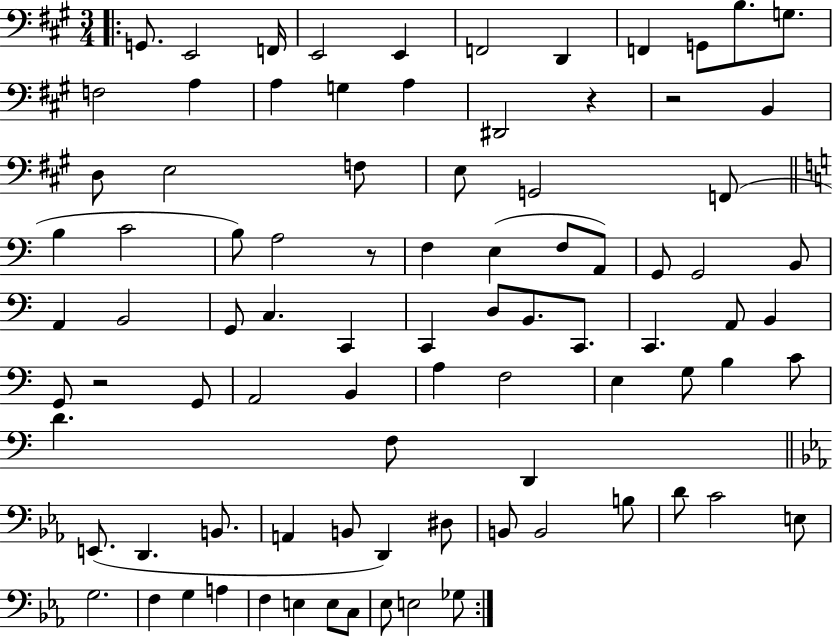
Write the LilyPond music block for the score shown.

{
  \clef bass
  \numericTimeSignature
  \time 3/4
  \key a \major
  \repeat volta 2 { \bar ".|:" g,8. e,2 f,16 | e,2 e,4 | f,2 d,4 | f,4 g,8 b8. g8. | \break f2 a4 | a4 g4 a4 | dis,2 r4 | r2 b,4 | \break d8 e2 f8 | e8 g,2 f,8( | \bar "||" \break \key c \major b4 c'2 | b8) a2 r8 | f4 e4( f8 a,8) | g,8 g,2 b,8 | \break a,4 b,2 | g,8 c4. c,4 | c,4 d8 b,8. c,8. | c,4. a,8 b,4 | \break g,8 r2 g,8 | a,2 b,4 | a4 f2 | e4 g8 b4 c'8 | \break d'4. f8 d,4 | \bar "||" \break \key c \minor e,8.( d,4. b,8. | a,4 b,8 d,4) dis8 | b,8 b,2 b8 | d'8 c'2 e8 | \break g2. | f4 g4 a4 | f4 e4 e8 c8 | ees8 e2 ges8 | \break }
}